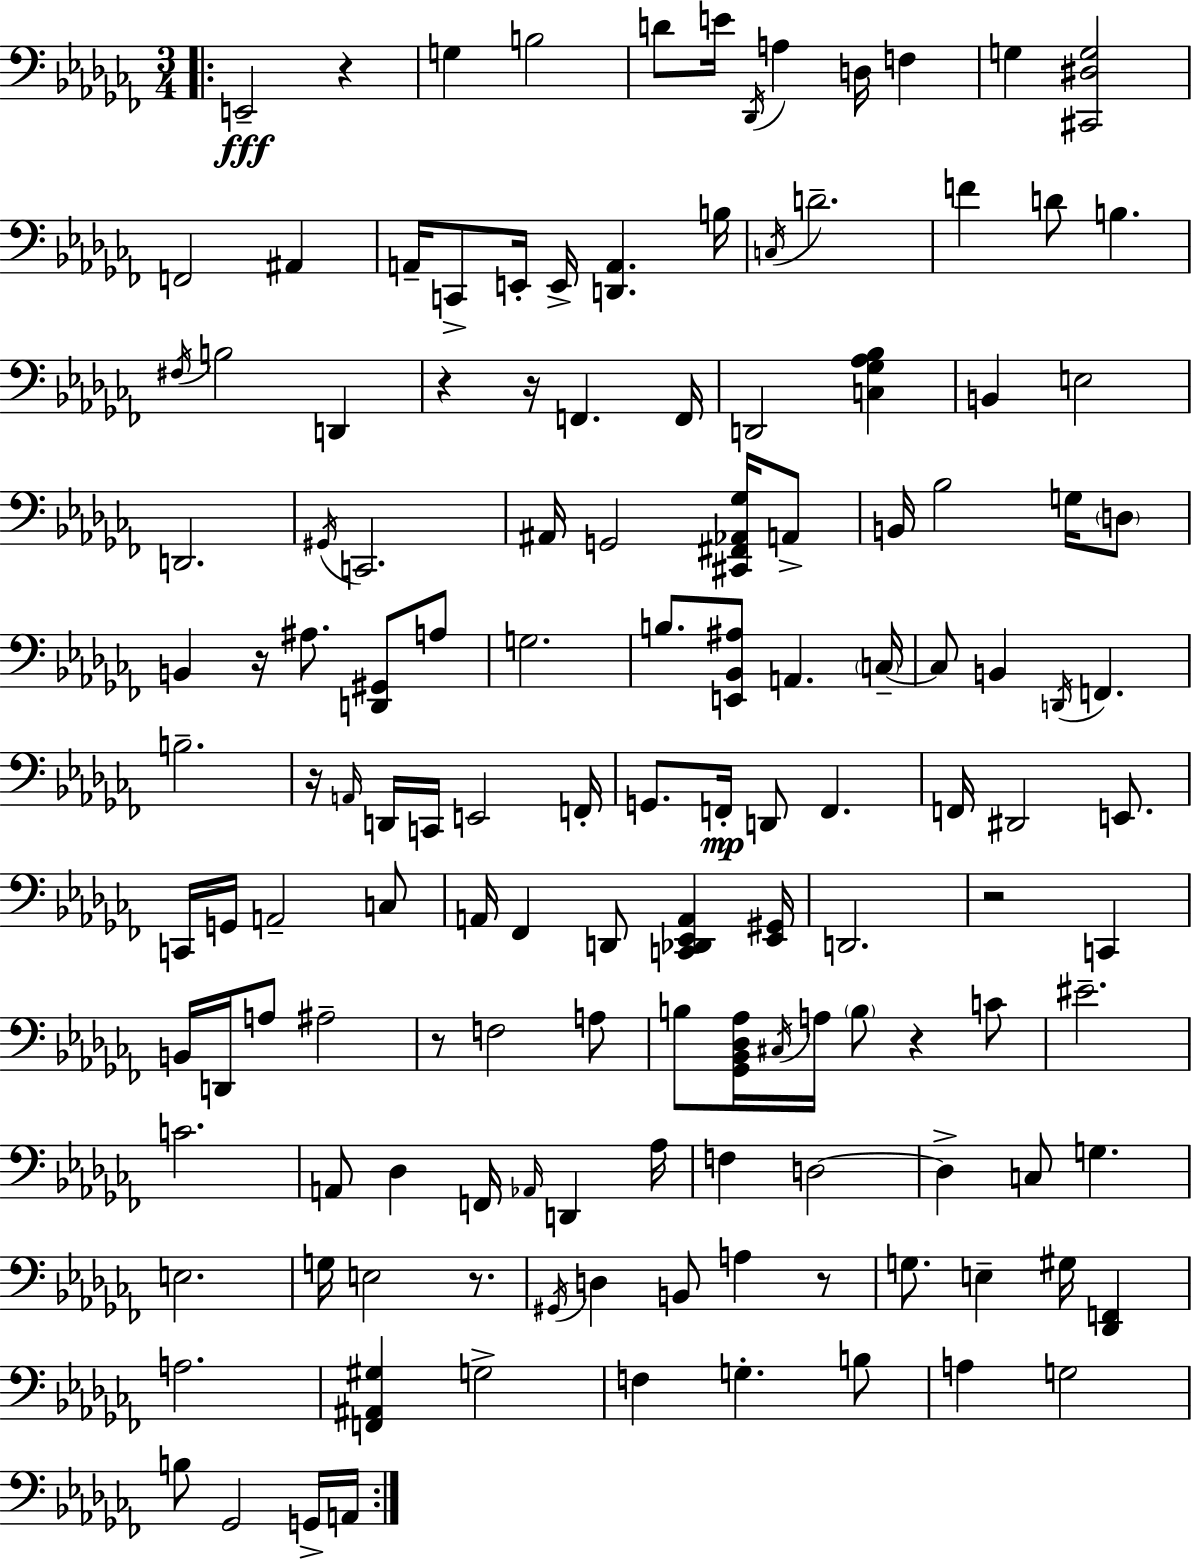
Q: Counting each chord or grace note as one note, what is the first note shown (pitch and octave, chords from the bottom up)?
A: E2